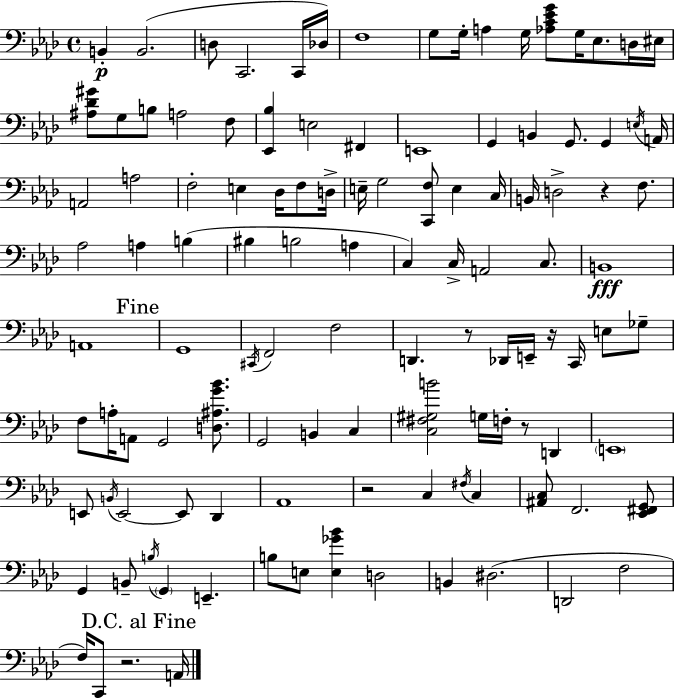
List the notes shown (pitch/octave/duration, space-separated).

B2/q B2/h. D3/e C2/h. C2/s Db3/s F3/w G3/e G3/s A3/q G3/s [Ab3,C4,Eb4,G4]/e G3/s Eb3/e. D3/s E#3/s [A#3,Db4,G#4]/e G3/e B3/e A3/h F3/e [Eb2,Bb3]/q E3/h F#2/q E2/w G2/q B2/q G2/e. G2/q {E3/s} A2/s A2/h A3/h F3/h E3/q Db3/s F3/e D3/s E3/s G3/h [C2,F3]/e E3/q C3/s B2/s D3/h R/q F3/e. Ab3/h A3/q B3/q B#3/q B3/h A3/q C3/q C3/s A2/h C3/e. B2/w A2/w G2/w {C#2/s} F2/h F3/h D2/q. R/e Db2/s E2/s R/s C2/s E3/e Gb3/e F3/e A3/s A2/e G2/h [D3,A#3,G4,Bb4]/e. G2/h B2/q C3/q [C3,F#3,G#3,B4]/h G3/s F3/s R/e D2/q E2/w E2/e {B2/s} E2/h E2/e Db2/q Ab2/w R/h C3/q {F#3/s} C3/q [A#2,C3]/e F2/h. [Eb2,F#2,G2]/e G2/q B2/e {B3/s} G2/q E2/q. B3/e E3/e [E3,Gb4,Bb4]/q D3/h B2/q D#3/h. D2/h F3/h F3/s C2/e R/h. A2/s